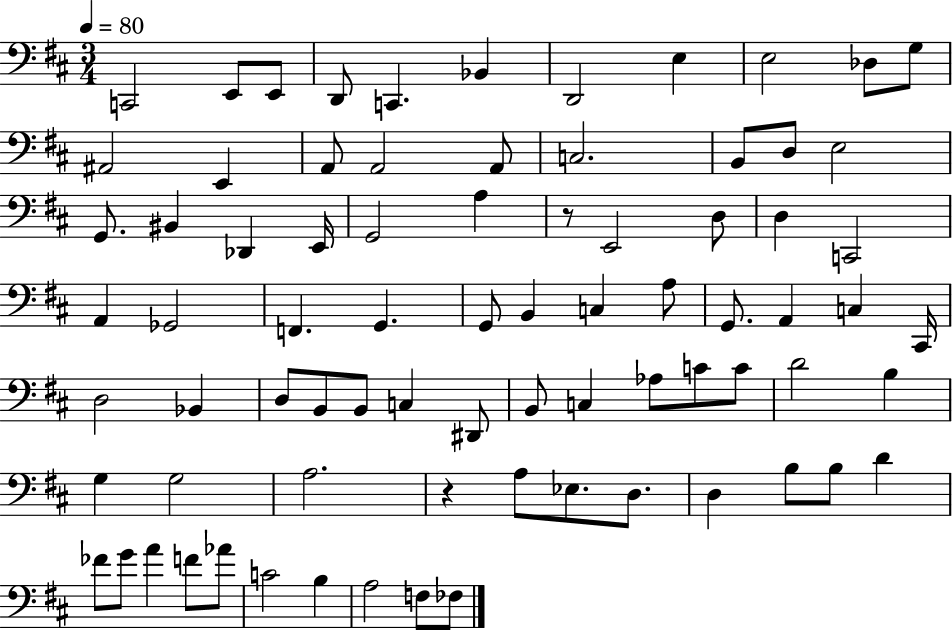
C2/h E2/e E2/e D2/e C2/q. Bb2/q D2/h E3/q E3/h Db3/e G3/e A#2/h E2/q A2/e A2/h A2/e C3/h. B2/e D3/e E3/h G2/e. B#2/q Db2/q E2/s G2/h A3/q R/e E2/h D3/e D3/q C2/h A2/q Gb2/h F2/q. G2/q. G2/e B2/q C3/q A3/e G2/e. A2/q C3/q C#2/s D3/h Bb2/q D3/e B2/e B2/e C3/q D#2/e B2/e C3/q Ab3/e C4/e C4/e D4/h B3/q G3/q G3/h A3/h. R/q A3/e Eb3/e. D3/e. D3/q B3/e B3/e D4/q Fb4/e G4/e A4/q F4/e Ab4/e C4/h B3/q A3/h F3/e Fb3/e